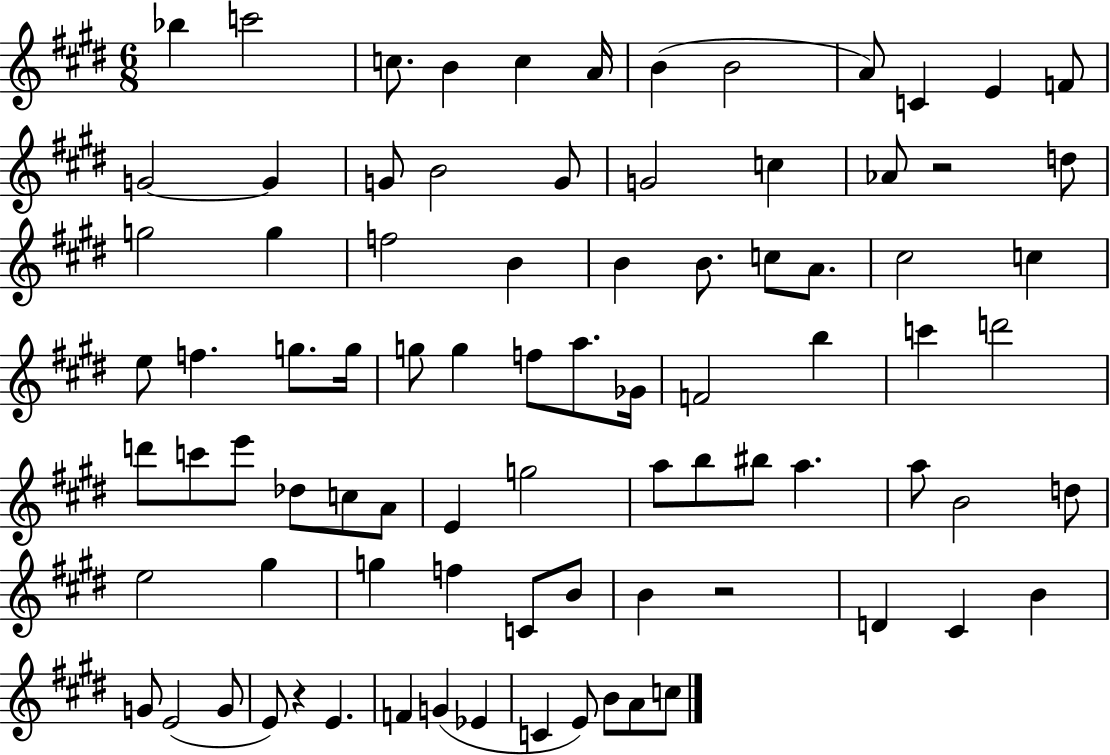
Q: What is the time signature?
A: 6/8